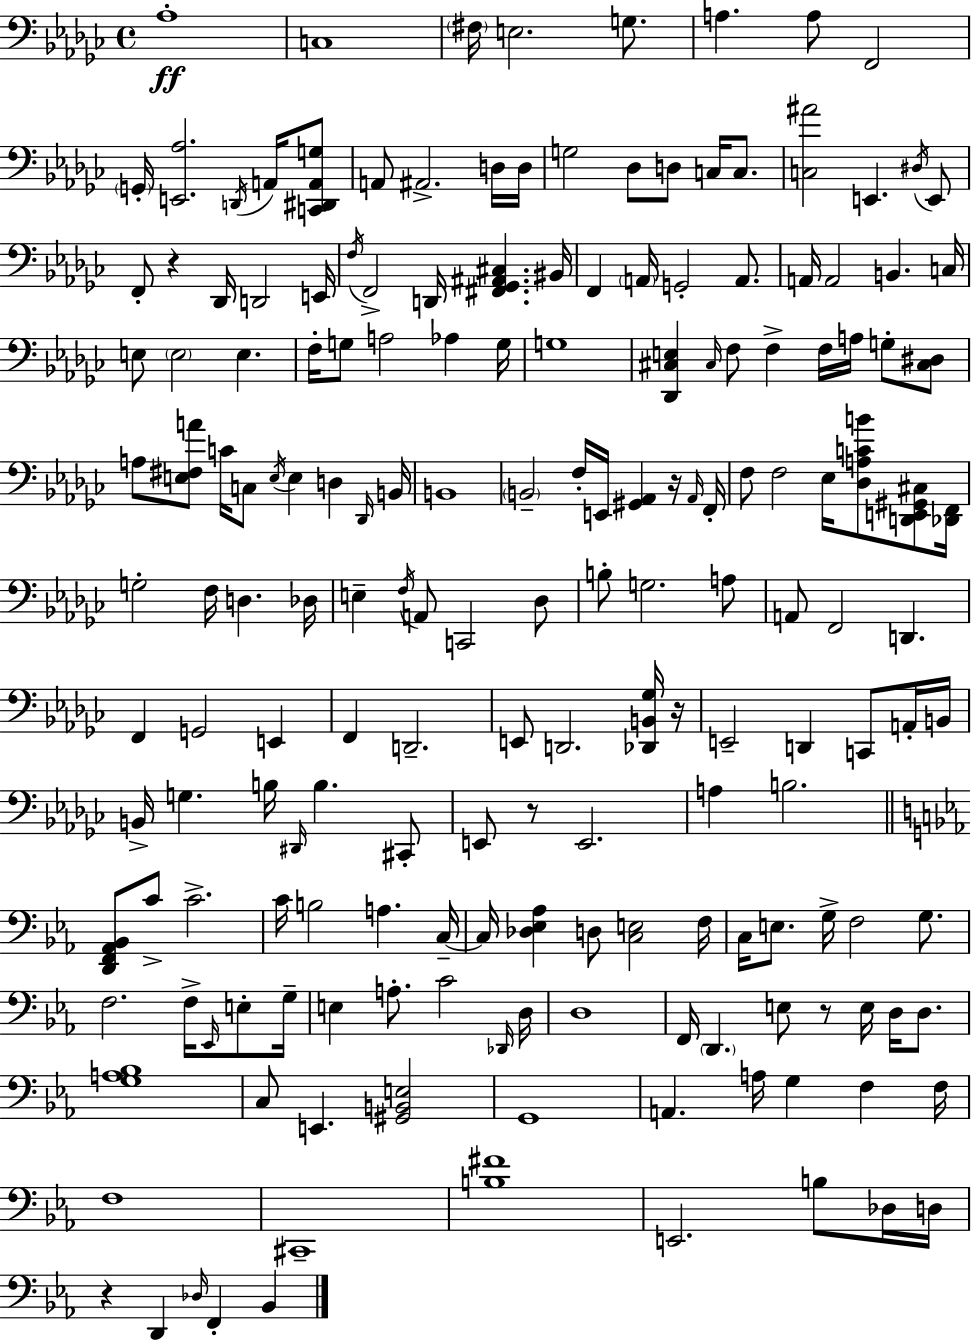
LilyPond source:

{
  \clef bass
  \time 4/4
  \defaultTimeSignature
  \key ees \minor
  aes1-.\ff | c1 | \parenthesize fis16 e2. g8. | a4. a8 f,2 | \break \parenthesize g,16-. <e, aes>2. \acciaccatura { d,16 } a,16 <c, dis, a, g>8 | a,8 ais,2.-> d16 d16 | g2 des8 d8 c16 c8. | <c ais'>2 e,4. \acciaccatura { dis16 } e,8 | \break f,8-. r4 des,16 d,2 e,16 | \acciaccatura { f16 } f,2-> d,16 <fis, ges, ais, cis>4. bis,16 | f,4 \parenthesize a,16 g,2-. a,8. | a,16 a,2 b,4. c16 | \break e8 \parenthesize e2 e4. | f16-. g8 a2 aes4 g16 | g1 | <des, cis e>4 \grace { cis16 } f8 f4-> f16 a16 g8-. <cis dis>8 | \break a8 <e fis a'>8 c'16 c8 \acciaccatura { e16 } e4 d4 \grace { des,16 } b,16 | b,1 | \parenthesize b,2-- f16-. e,16 <gis, aes,>4 r16 \grace { aes,16 } f,16-. | f8 f2 ees16 <des a c' b'>8 <d, e, gis, cis>8 <des, f,>16 | \break g2-. f16 d4. des16 | e4-- \acciaccatura { f16 } a,8 c,2 des8 | b8-. g2. a8 | a,8 f,2 d,4. | \break f,4 g,2 e,4 | f,4 d,2.-- | e,8 d,2. <des, b, ges>16 r16 | e,2-- d,4 c,8 a,16-. b,16 | \break b,16-> g4. b16 \grace { dis,16 } b4. cis,8-. | e,8 r8 e,2. | a4 b2. | \bar "||" \break \key ees \major <d, f, aes, bes,>8 c'8-> c'2.-> | c'16 b2 a4. c16--~ | c16 <des ees aes>4 d8 <c e>2 f16 | c16 e8. g16-> f2 g8. | \break f2. f16-> \grace { ees,16 } e8-. g16-- | e4 a8.-. c'2 \grace { des,16 } d16 | d1 | f,16 \parenthesize d,4. e8 r8 e16 d16 d8. | \break <g a bes>1 | c8 e,4. <gis, b, e>2 | g,1 | a,4. a16 g4 f4 f16 | \break f1 | cis,1-- | <b fis'>1 | e,2. b8 des16 d16 | \break r4 d,4 \grace { des16 } f,4-. bes,4 | \bar "|."
}